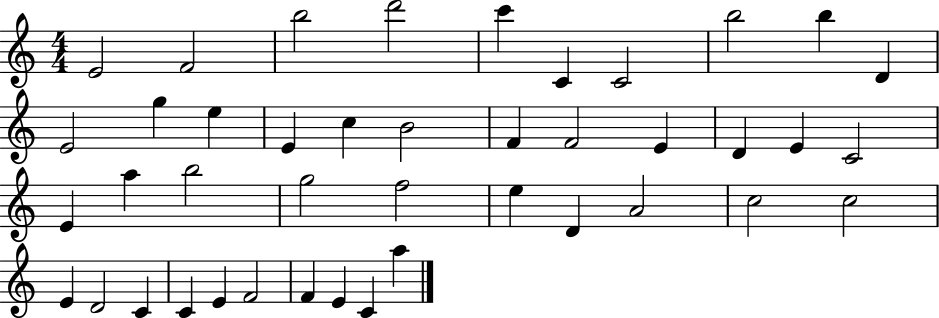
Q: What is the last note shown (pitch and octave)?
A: A5